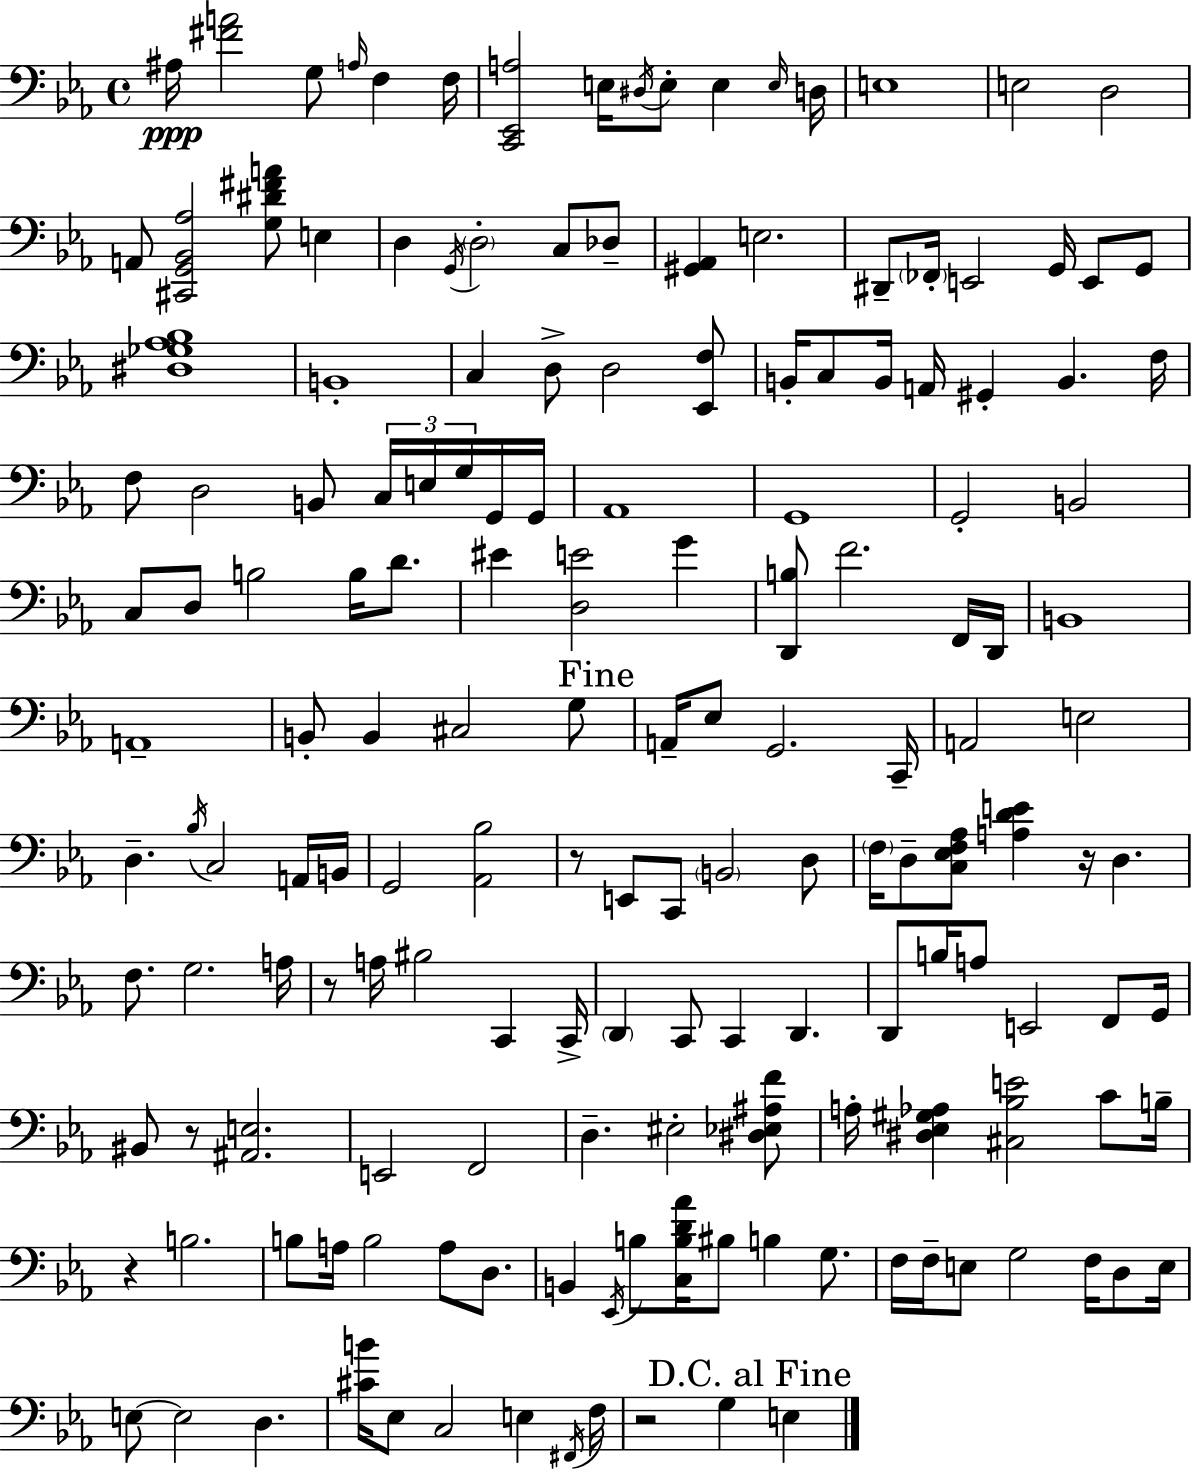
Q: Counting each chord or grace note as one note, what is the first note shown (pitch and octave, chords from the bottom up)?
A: A#3